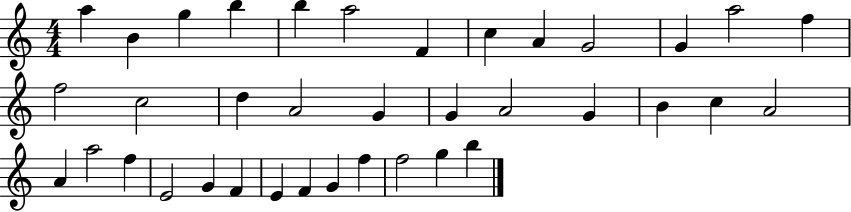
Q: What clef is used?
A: treble